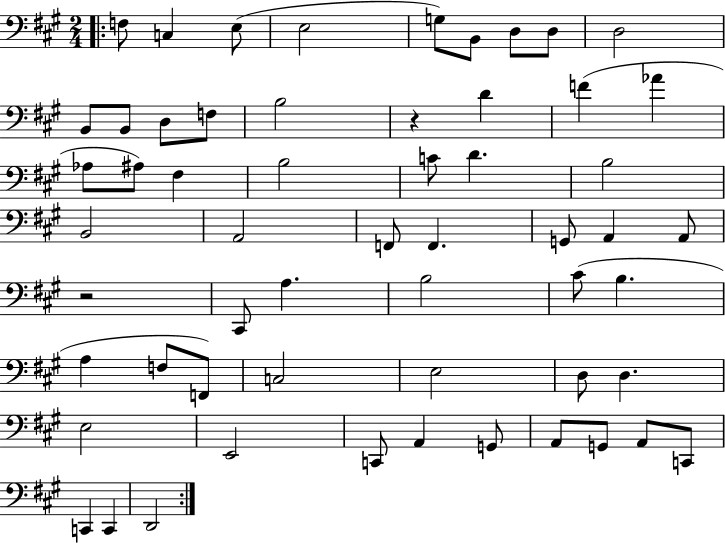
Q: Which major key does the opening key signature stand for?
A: A major